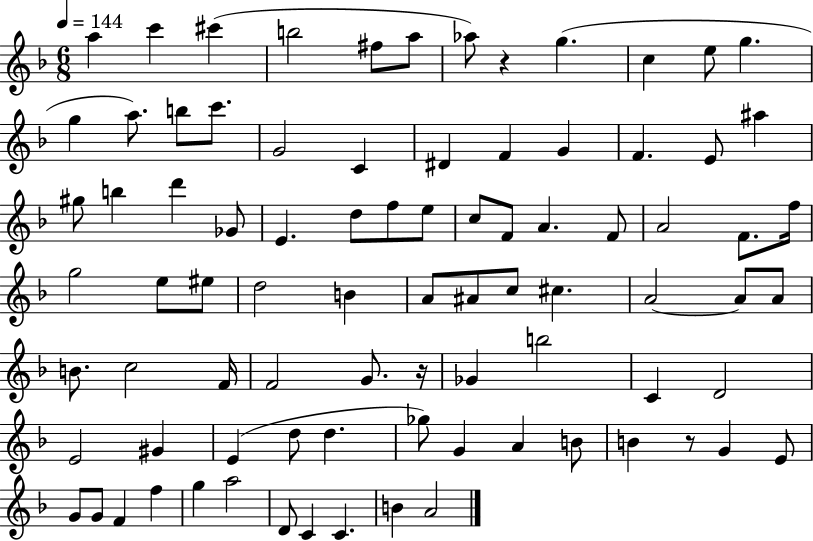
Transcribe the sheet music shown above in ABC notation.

X:1
T:
M:6/8
L:1/8
Q:1/4=144
K:F
a2 c'2 (^c'2 | =b4 ^f a | _a) z2 (g3 | c2 e g3 |
g2 a3/2) =b c'3/2 | G4 C2 | ^D2 F2 G2 | F3 E ^a2 |
^g =b2 d'2 _G | E3 d f e | c F A3 F | A4 F3/2 f/2 |
g4 e ^e | d4 =B2 | A ^A c ^c3 | A4- A A |
=B3/2 c4 F/2 | F4 G3/2 z/2 | _G2 =b4 | C2 D4 |
E4 ^G2 | (E2 d d3 | _g) =G2 A2 =B | =B2 z G2 E |
G G F2 f2 | g2 a4 | D C2 C3 | =B2 A4 |]